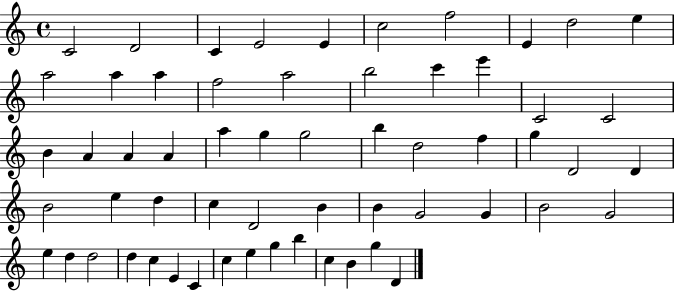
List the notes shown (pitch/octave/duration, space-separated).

C4/h D4/h C4/q E4/h E4/q C5/h F5/h E4/q D5/h E5/q A5/h A5/q A5/q F5/h A5/h B5/h C6/q E6/q C4/h C4/h B4/q A4/q A4/q A4/q A5/q G5/q G5/h B5/q D5/h F5/q G5/q D4/h D4/q B4/h E5/q D5/q C5/q D4/h B4/q B4/q G4/h G4/q B4/h G4/h E5/q D5/q D5/h D5/q C5/q E4/q C4/q C5/q E5/q G5/q B5/q C5/q B4/q G5/q D4/q